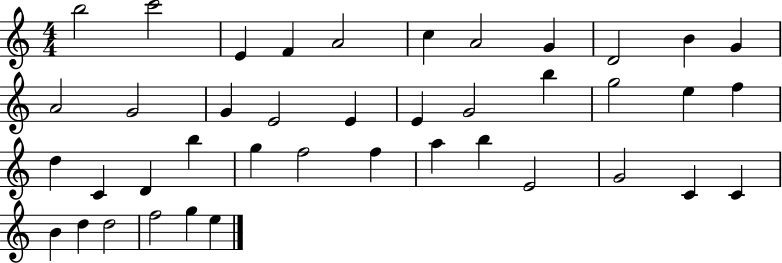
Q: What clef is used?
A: treble